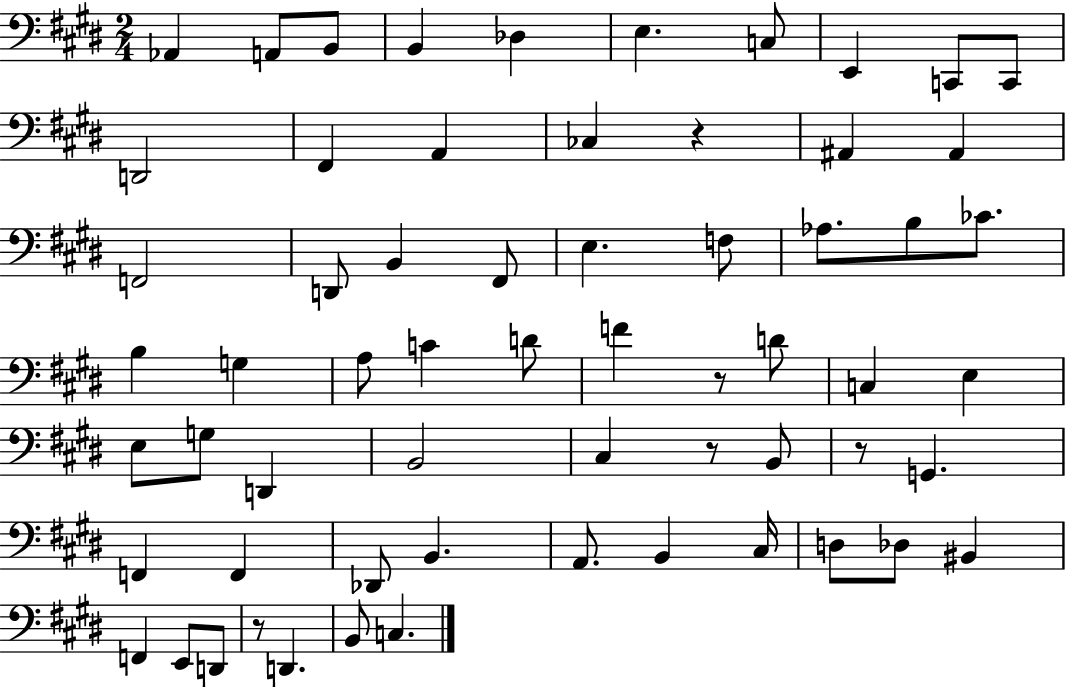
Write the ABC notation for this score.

X:1
T:
M:2/4
L:1/8
K:E clef=bass
_A,,2 =A,, B,, | B,,2 _D,2 | E,3 =C, | E,,2 =C,, =C,, |
=D,,4 | F,,2 A,,2 | _C,2 z2 | ^A,,2 ^A,,2 |
=F,,4 | =D,, B,,2 F,, | E,3 =F, | _A,3/2 B, _C3/2 |
B,2 =G,2 | A, =C2 =D | =F2 z =D | =C,2 E,2 |
E, =G, =D,,2 | B,,4 | C,2 z B,, | z =G,,3 |
=F,,2 =F,,2 | _D,, B,,3 | A,,3/2 B,,2 C,/2 | =D, _D, ^B,,2 |
=F,,2 E,, =D,, | z =D,,3 | B,, =C,3 |]